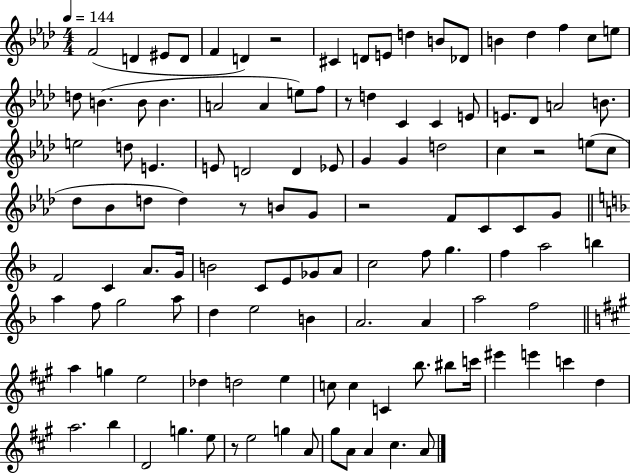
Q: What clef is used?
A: treble